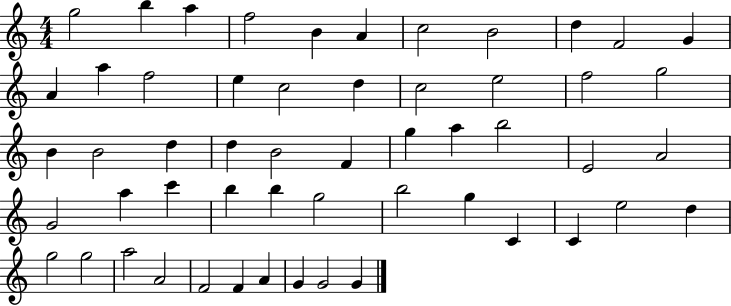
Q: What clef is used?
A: treble